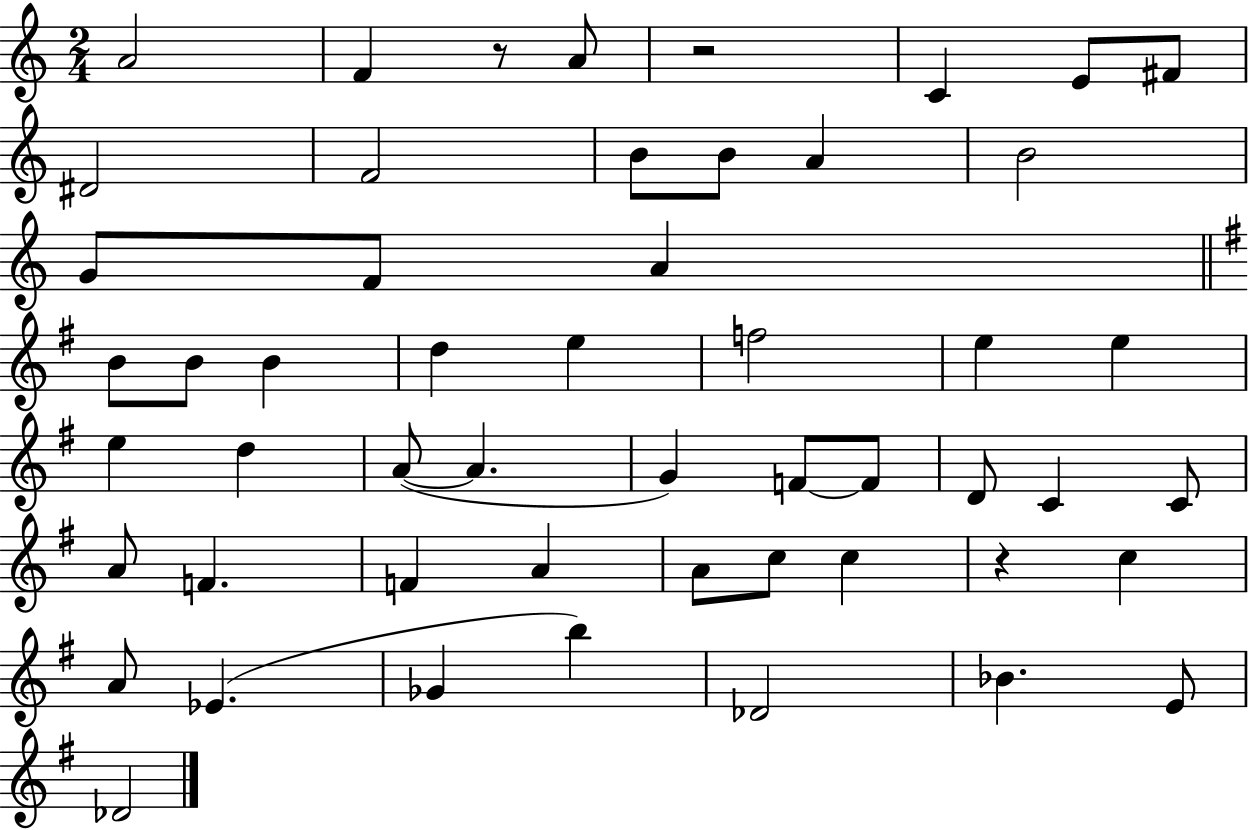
A4/h F4/q R/e A4/e R/h C4/q E4/e F#4/e D#4/h F4/h B4/e B4/e A4/q B4/h G4/e F4/e A4/q B4/e B4/e B4/q D5/q E5/q F5/h E5/q E5/q E5/q D5/q A4/e A4/q. G4/q F4/e F4/e D4/e C4/q C4/e A4/e F4/q. F4/q A4/q A4/e C5/e C5/q R/q C5/q A4/e Eb4/q. Gb4/q B5/q Db4/h Bb4/q. E4/e Db4/h